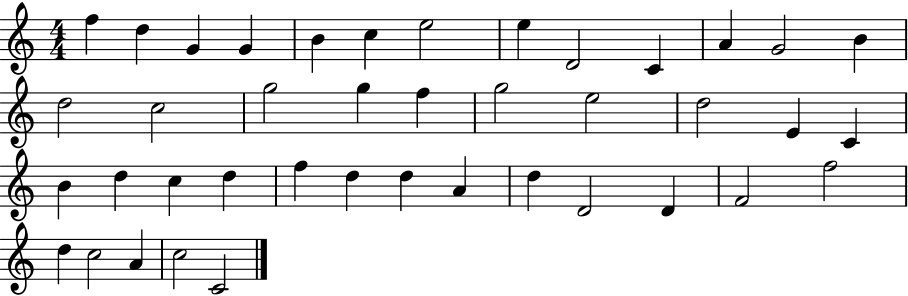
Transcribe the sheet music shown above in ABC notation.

X:1
T:
M:4/4
L:1/8
K:C
f2 d2 G2 G2 | B2 c2 e4 | e2 D4 C2 | A2 G4 B2 |
d4 c4 | g4 g2 f2 | g4 e4 | d4 E2 C2 |
B2 d2 c2 d2 | f2 d2 d2 A2 | d2 D4 D2 | F4 f4 |
d2 c4 A2 | c4 C4 |]